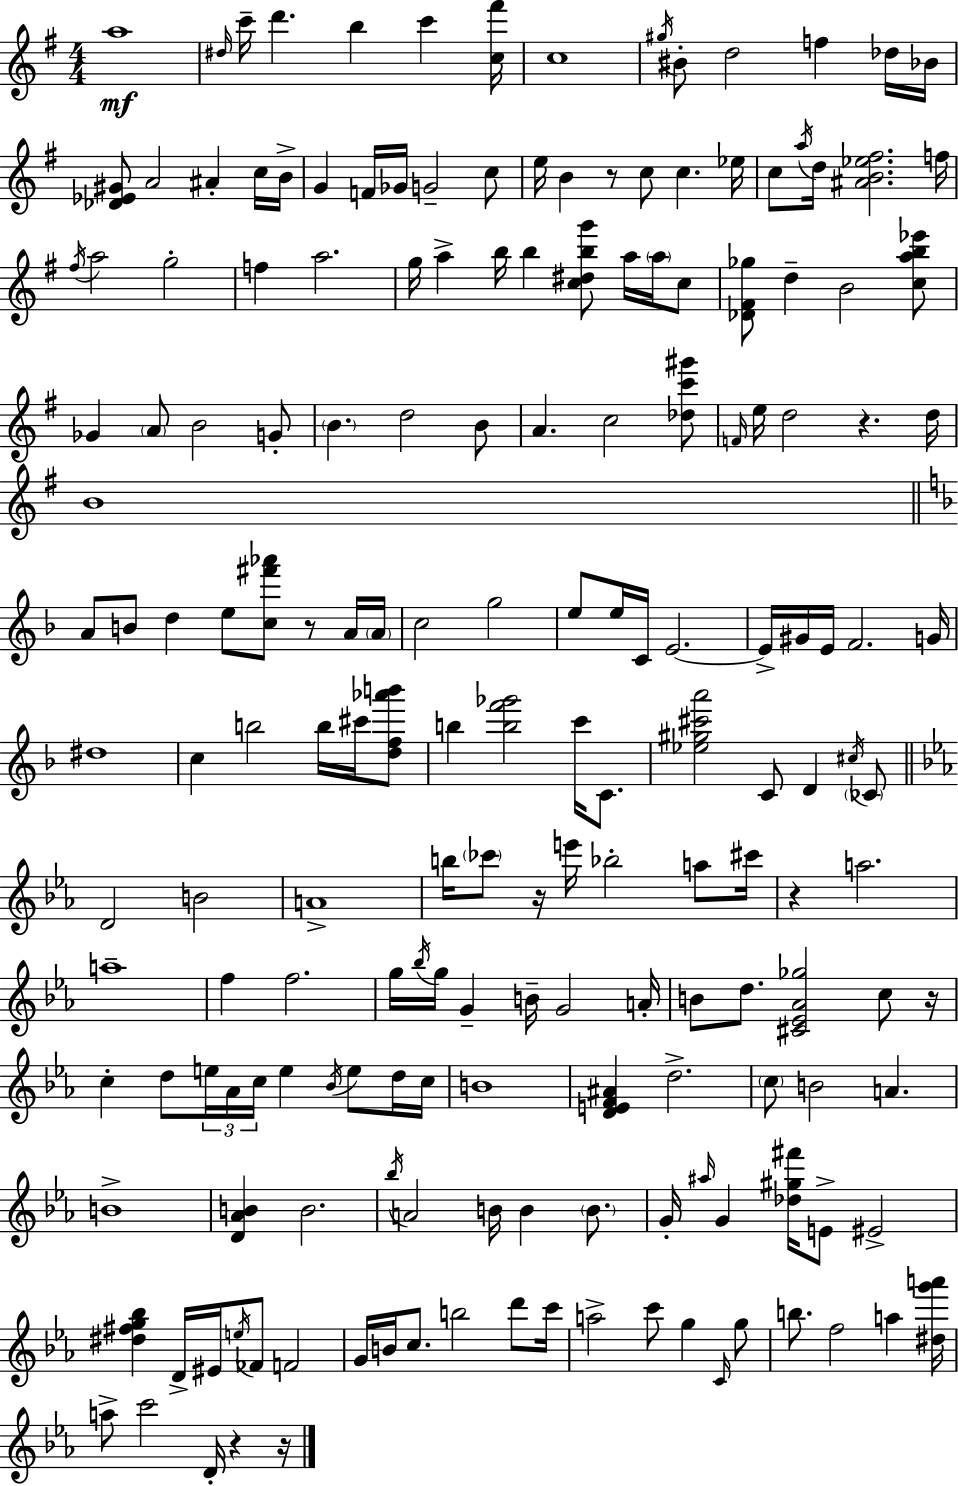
{
  \clef treble
  \numericTimeSignature
  \time 4/4
  \key e \minor
  a''1\mf | \grace { dis''16 } c'''16-- d'''4. b''4 c'''4 <c'' fis'''>16 | c''1 | \acciaccatura { gis''16 } bis'8-. d''2 f''4 des''16 bes'16 | \break <des' ees' gis'>8 a'2 ais'4-. c''16 b'16-> | g'4 f'16 ges'16 g'2-- c''8 | e''16 b'4 r8 c''8 c''4. ees''16 | c''8 \acciaccatura { a''16 } d''16 <ais' b' ees'' fis''>2. f''16 | \break \acciaccatura { fis''16 } a''2 g''2-. | f''4 a''2. | g''16 a''4-> b''16 b''4 <c'' dis'' b'' g'''>8 a''16 \parenthesize a''16 c''8 | <des' fis' ges''>8 d''4-- b'2 <c'' a'' b'' ees'''>8 | \break ges'4 \parenthesize a'8 b'2 g'8-. | \parenthesize b'4. d''2 b'8 | a'4. c''2 <des'' c''' gis'''>8 | \grace { f'16 } e''16 d''2 r4. d''16 | \break b'1 | \bar "||" \break \key f \major a'8 b'8 d''4 e''8 <c'' fis''' aes'''>8 r8 a'16 \parenthesize a'16 | c''2 g''2 | e''8 e''16 c'16 e'2.~ | e'16-> gis'16 e'16 f'2. g'16 | \break dis''1 | c''4 b''2 b''16 cis'''16 <d'' f'' aes''' b'''>8 | b''4 <b'' f''' ges'''>2 c'''16 c'8. | <ees'' gis'' cis''' a'''>2 c'8 d'4 \acciaccatura { cis''16 } \parenthesize ces'8 | \break \bar "||" \break \key ees \major d'2 b'2 | a'1-> | b''16 \parenthesize ces'''8 r16 e'''16 bes''2-. a''8 cis'''16 | r4 a''2. | \break a''1-- | f''4 f''2. | g''16 \acciaccatura { bes''16 } g''16 g'4-- b'16-- g'2 a'16-. | b'8 d''8. <cis' ees' aes' ges''>2 c''8 r16 | \break c''4-. d''8 \tuplet 3/2 { e''16 aes'16 c''16 } e''4 \acciaccatura { bes'16 } e''8 d''16 c''16 | b'1 | <d' e' f' ais'>4 d''2.-> | \parenthesize c''8 b'2 a'4. | \break b'1-> | <d' aes' b'>4 b'2. | \acciaccatura { bes''16 } a'2 b'16 b'4 \parenthesize b'8. | g'16-. \grace { ais''16 } g'4 <des'' gis'' fis'''>16 e'8-> eis'2-> | \break <dis'' fis'' g'' bes''>4 d'16-> eis'16 \acciaccatura { e''16 } fes'8 f'2 | g'16 b'16 c''8. b''2 d'''8 c'''16 | a''2-> c'''8 g''4 \grace { c'16 } g''8 | b''8. f''2 a''4 <dis'' g''' a'''>16 | \break a''8-> c'''2 d'16-. r4 r16 | \bar "|."
}